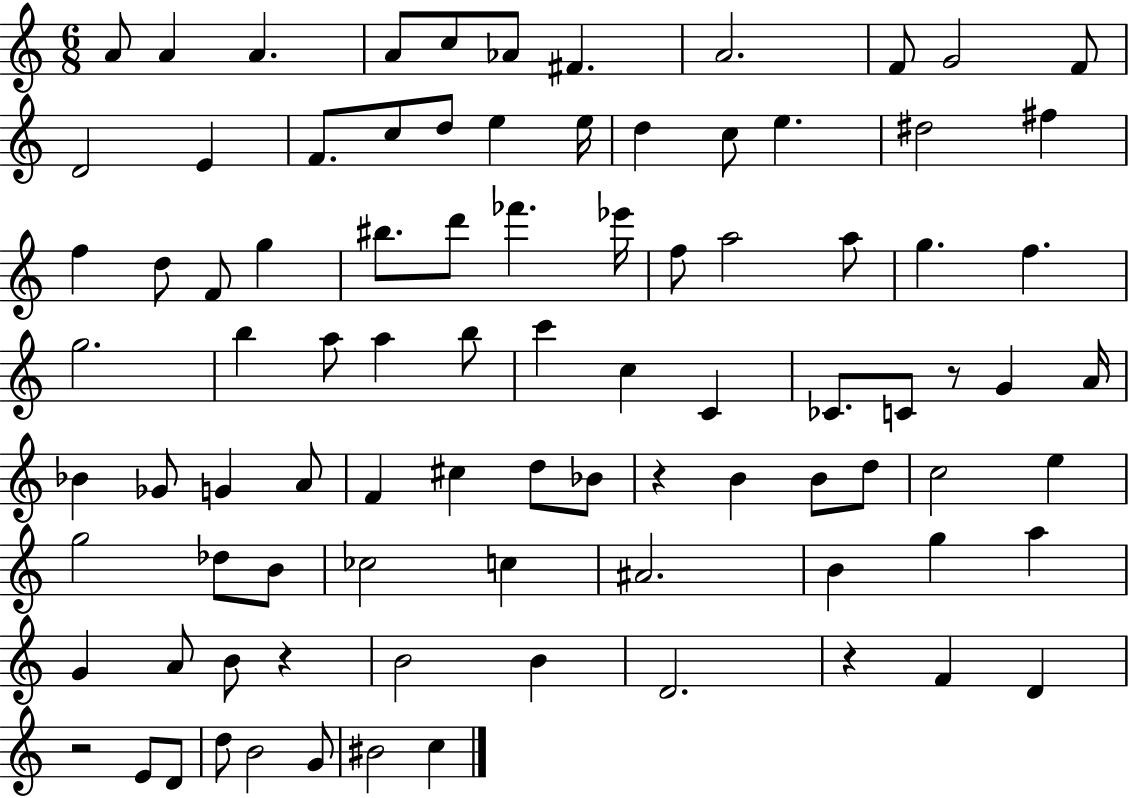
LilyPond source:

{
  \clef treble
  \numericTimeSignature
  \time 6/8
  \key c \major
  a'8 a'4 a'4. | a'8 c''8 aes'8 fis'4. | a'2. | f'8 g'2 f'8 | \break d'2 e'4 | f'8. c''8 d''8 e''4 e''16 | d''4 c''8 e''4. | dis''2 fis''4 | \break f''4 d''8 f'8 g''4 | bis''8. d'''8 fes'''4. ees'''16 | f''8 a''2 a''8 | g''4. f''4. | \break g''2. | b''4 a''8 a''4 b''8 | c'''4 c''4 c'4 | ces'8. c'8 r8 g'4 a'16 | \break bes'4 ges'8 g'4 a'8 | f'4 cis''4 d''8 bes'8 | r4 b'4 b'8 d''8 | c''2 e''4 | \break g''2 des''8 b'8 | ces''2 c''4 | ais'2. | b'4 g''4 a''4 | \break g'4 a'8 b'8 r4 | b'2 b'4 | d'2. | r4 f'4 d'4 | \break r2 e'8 d'8 | d''8 b'2 g'8 | bis'2 c''4 | \bar "|."
}